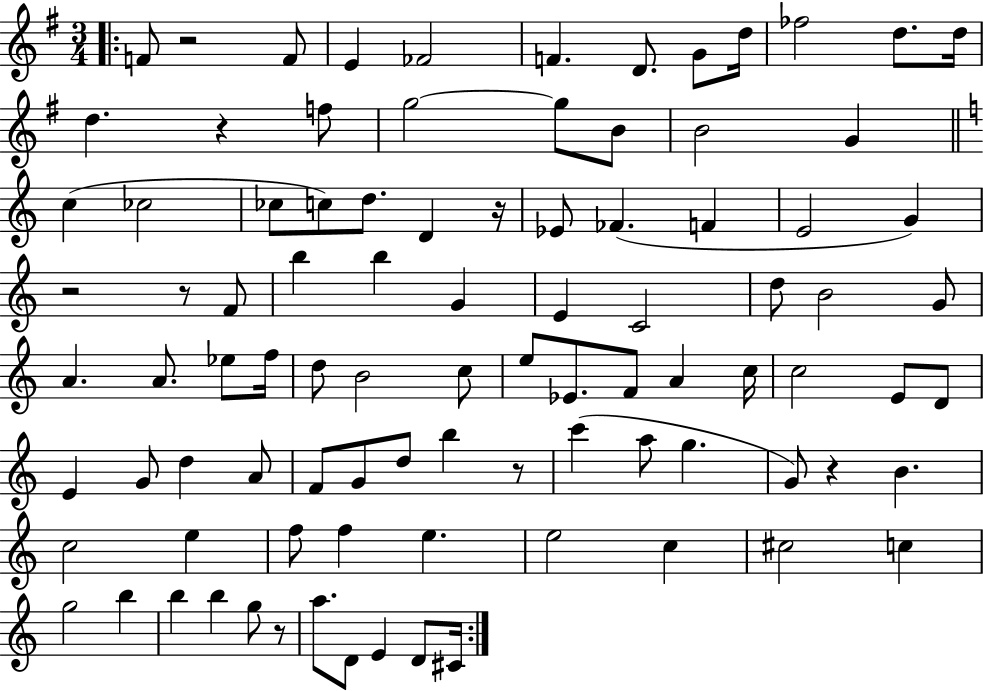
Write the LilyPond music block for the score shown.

{
  \clef treble
  \numericTimeSignature
  \time 3/4
  \key g \major
  \repeat volta 2 { \bar ".|:" f'8 r2 f'8 | e'4 fes'2 | f'4. d'8. g'8 d''16 | fes''2 d''8. d''16 | \break d''4. r4 f''8 | g''2~ g''8 b'8 | b'2 g'4 | \bar "||" \break \key a \minor c''4( ces''2 | ces''8 c''8) d''8. d'4 r16 | ees'8 fes'4.( f'4 | e'2 g'4) | \break r2 r8 f'8 | b''4 b''4 g'4 | e'4 c'2 | d''8 b'2 g'8 | \break a'4. a'8. ees''8 f''16 | d''8 b'2 c''8 | e''8 ees'8. f'8 a'4 c''16 | c''2 e'8 d'8 | \break e'4 g'8 d''4 a'8 | f'8 g'8 d''8 b''4 r8 | c'''4( a''8 g''4. | g'8) r4 b'4. | \break c''2 e''4 | f''8 f''4 e''4. | e''2 c''4 | cis''2 c''4 | \break g''2 b''4 | b''4 b''4 g''8 r8 | a''8. d'8 e'4 d'8 cis'16 | }
}